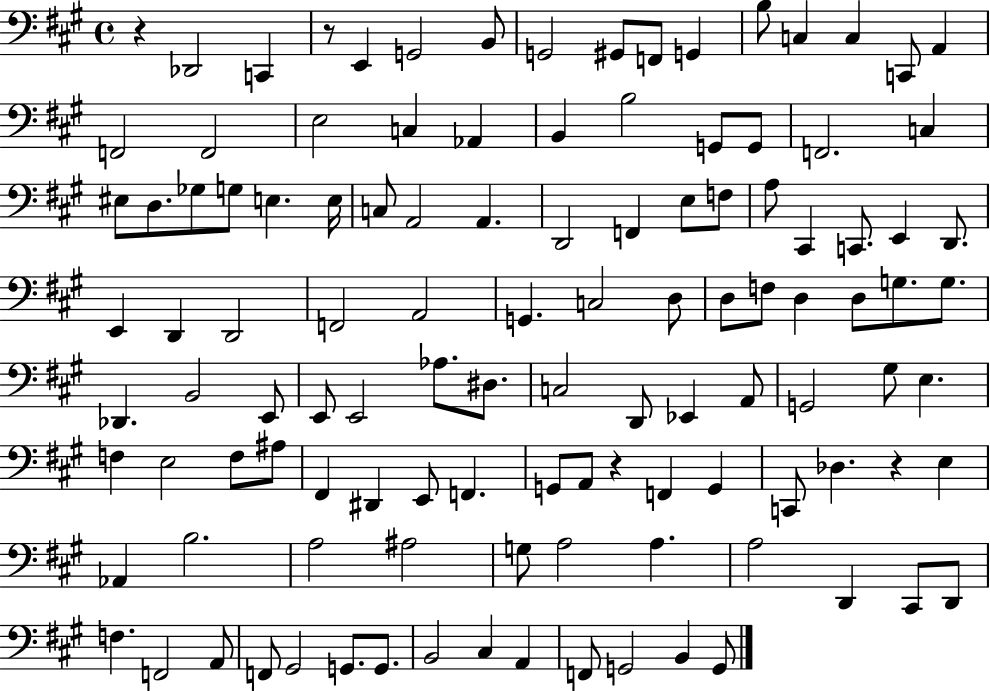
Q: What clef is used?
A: bass